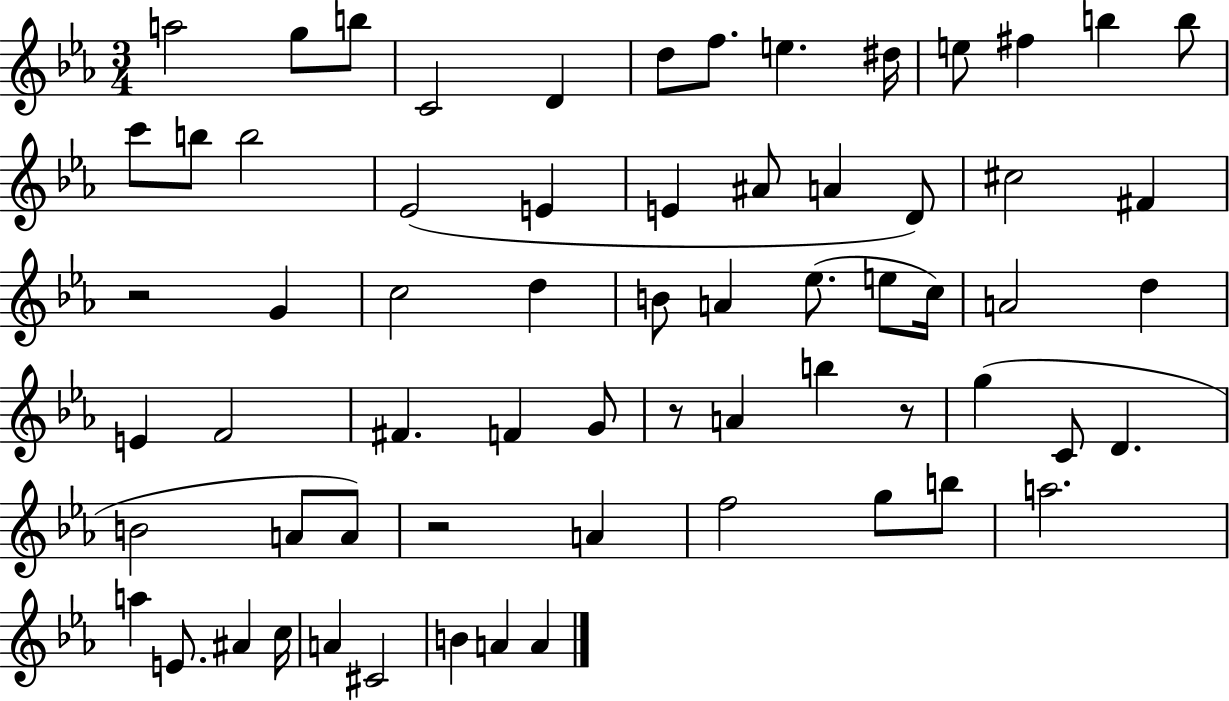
{
  \clef treble
  \numericTimeSignature
  \time 3/4
  \key ees \major
  a''2 g''8 b''8 | c'2 d'4 | d''8 f''8. e''4. dis''16 | e''8 fis''4 b''4 b''8 | \break c'''8 b''8 b''2 | ees'2( e'4 | e'4 ais'8 a'4 d'8) | cis''2 fis'4 | \break r2 g'4 | c''2 d''4 | b'8 a'4 ees''8.( e''8 c''16) | a'2 d''4 | \break e'4 f'2 | fis'4. f'4 g'8 | r8 a'4 b''4 r8 | g''4( c'8 d'4. | \break b'2 a'8 a'8) | r2 a'4 | f''2 g''8 b''8 | a''2. | \break a''4 e'8. ais'4 c''16 | a'4 cis'2 | b'4 a'4 a'4 | \bar "|."
}